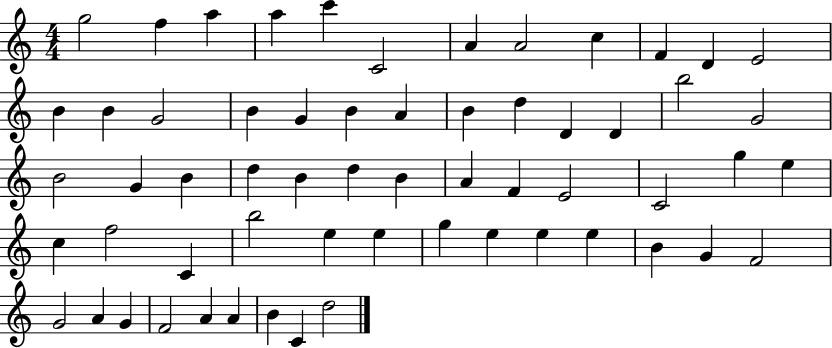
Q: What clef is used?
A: treble